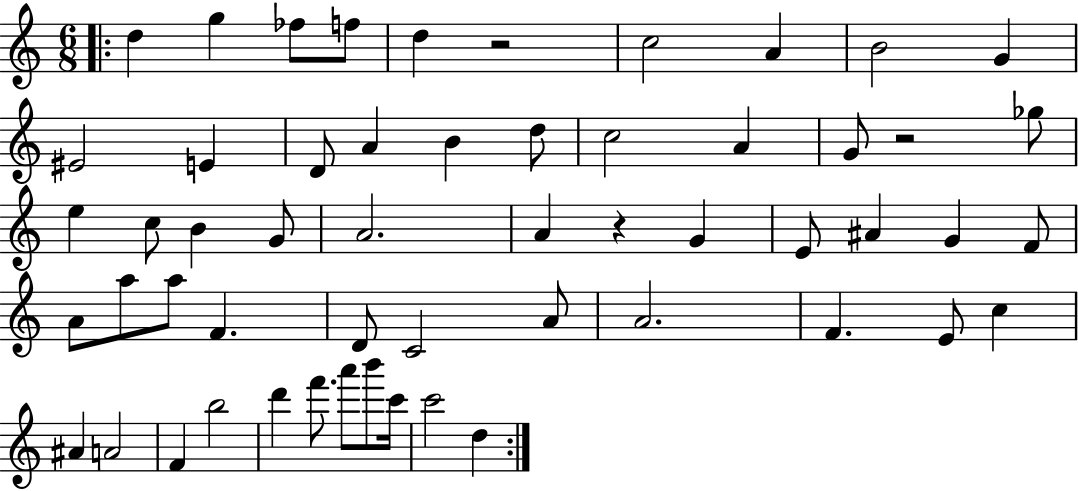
D5/q G5/q Fb5/e F5/e D5/q R/h C5/h A4/q B4/h G4/q E#4/h E4/q D4/e A4/q B4/q D5/e C5/h A4/q G4/e R/h Gb5/e E5/q C5/e B4/q G4/e A4/h. A4/q R/q G4/q E4/e A#4/q G4/q F4/e A4/e A5/e A5/e F4/q. D4/e C4/h A4/e A4/h. F4/q. E4/e C5/q A#4/q A4/h F4/q B5/h D6/q F6/e. A6/e B6/e C6/s C6/h D5/q